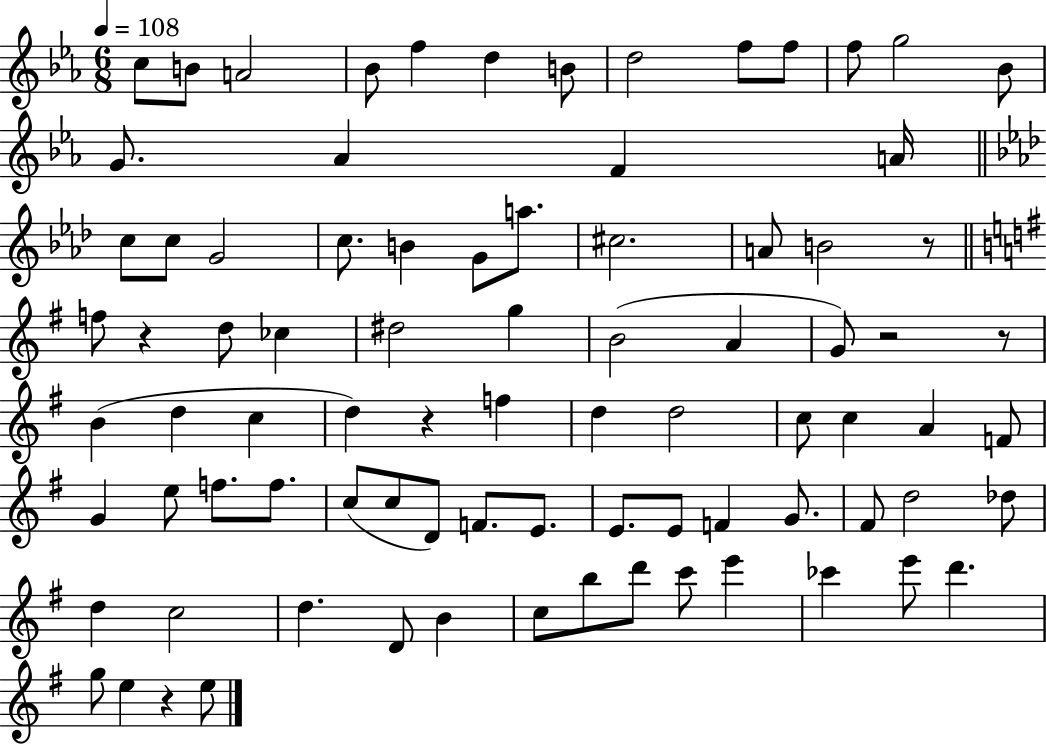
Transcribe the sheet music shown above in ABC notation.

X:1
T:
M:6/8
L:1/8
Q:1/4=108
K:Eb
c =B =A4 | B f2 d2 =B | d4 f f | f g4 B |
G3/2 A2 F2 =A/2 ||
K:Ab
c c G4 | c3/2 =B2 G =a3/2 | ^c6 | =A =B4 z ||
K:Em
=f z2 d _c2 | ^d4 g2 | (B4 A2 | G) z4 z |
(B2 d2 c2 | d2) z2 =f2 | d2 d4 | c c2 A2 =F |
G2 e =f3/2 =f3/2 | (c c D) =F3/2 E3/2 | E3/2 E =F2 G3/2 | F d4 _d |
d2 c4 | d3 D B2 | c b d' c' e'2 | _c'2 e' d'3 |
g e2 z2 e |]